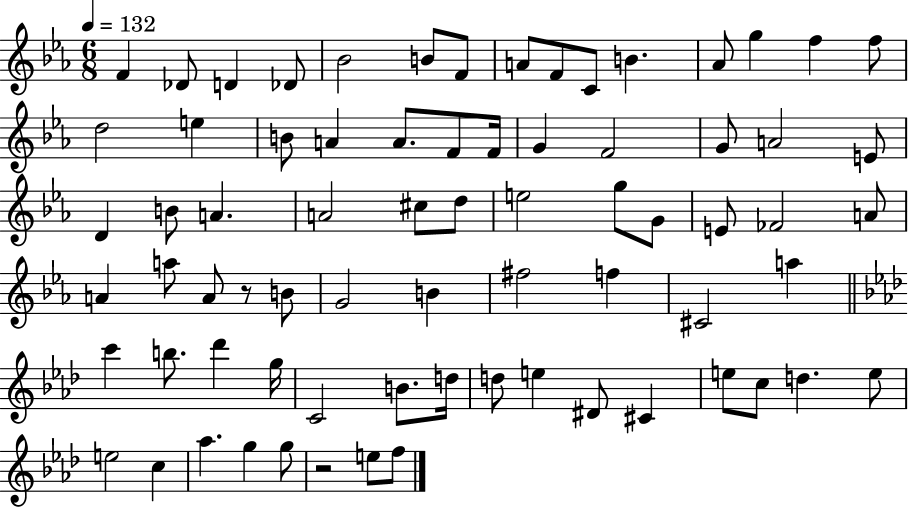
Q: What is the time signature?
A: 6/8